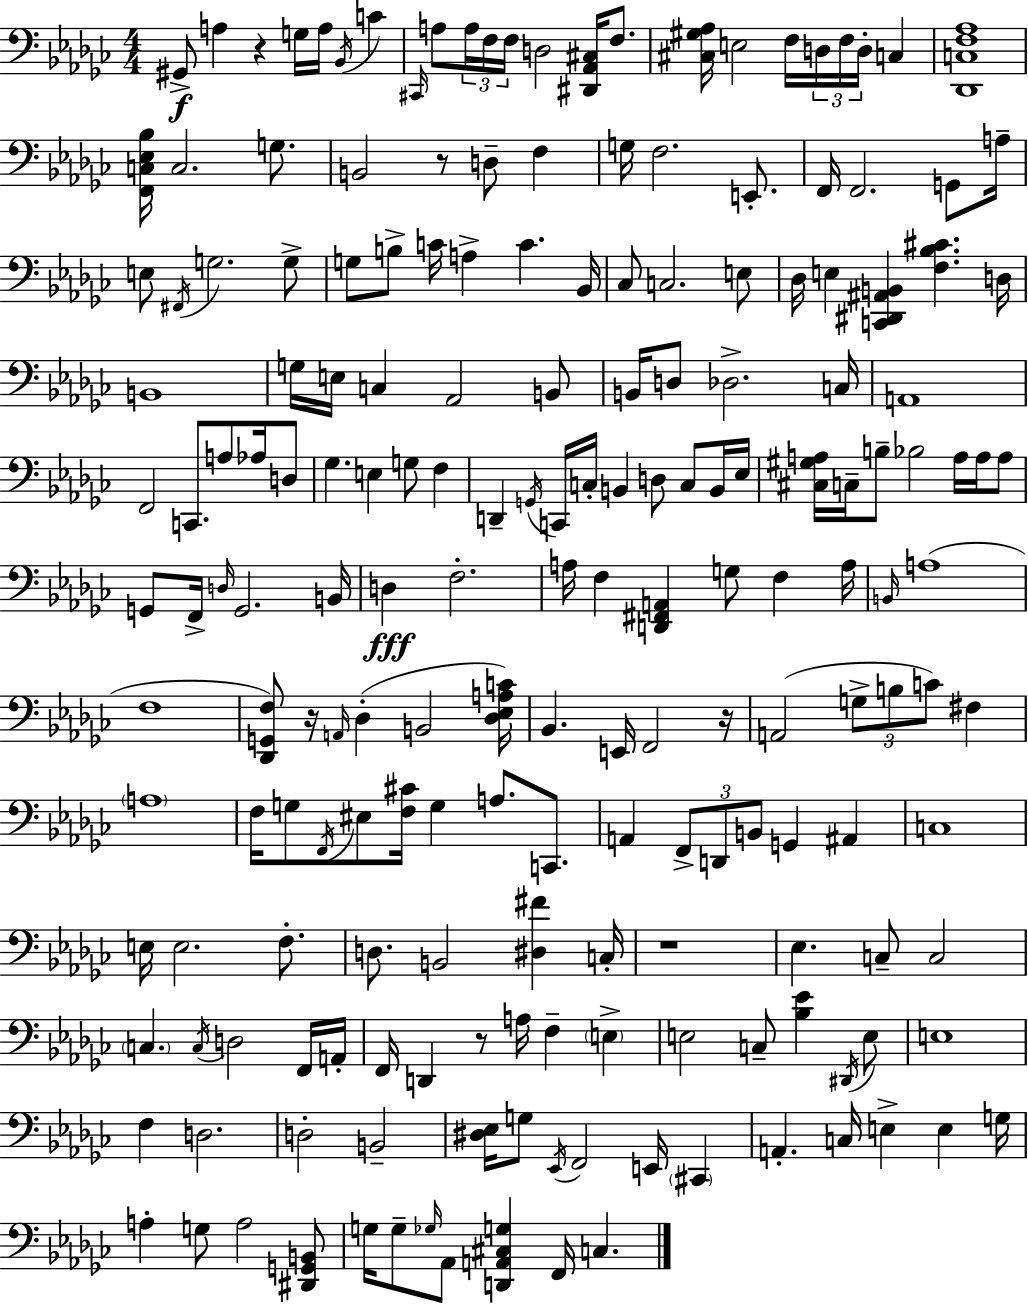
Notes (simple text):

G#2/e A3/q R/q G3/s A3/s {Bb2/s} C4/q {C#2/s} A3/e 3(A3/s F3/s F3/s) D3/h [D#2,Ab2,C#3]/s F3/e. [C#3,G#3,Ab3]/s E3/h F3/s 3(D3/s F3/s D3/s) C3/q [Db2,C3,F3,Ab3]/w [F2,C3,Eb3,Bb3]/s C3/h. G3/e. B2/h R/e D3/e F3/q G3/s F3/h. E2/e. F2/s F2/h. G2/e A3/s E3/e {F#2/s} G3/h. G3/e G3/e B3/e C4/s A3/q C4/q. Bb2/s Cb3/e C3/h. E3/e Db3/s E3/q [C2,D#2,A#2,B2]/q [F3,Bb3,C#4]/q. D3/s B2/w G3/s E3/s C3/q Ab2/h B2/e B2/s D3/e Db3/h. C3/s A2/w F2/h C2/e. A3/e Ab3/s D3/e Gb3/q. E3/q G3/e F3/q D2/q {G2/s} C2/s C3/s B2/q D3/e C3/e B2/s Eb3/s [C#3,G#3,A3]/s C3/s B3/e Bb3/h A3/s A3/s A3/e G2/e F2/s {D3/s} G2/h. B2/s D3/q F3/h. A3/s F3/q [D2,F#2,A2]/q G3/e F3/q A3/s {B2/s} A3/w F3/w [Db2,G2,F3]/e R/s {A2/s} Db3/q B2/h [Db3,Eb3,A3,C4]/s Bb2/q. E2/s F2/h R/s A2/h 3(G3/e B3/e C4/e) F#3/q A3/w F3/s G3/e {F2/s} E#3/e [F3,C#4]/s G3/q A3/e. C2/e. A2/q 3(F2/e D2/e B2/e) G2/q A#2/q C3/w E3/s E3/h. F3/e. D3/e. B2/h [D#3,F#4]/q C3/s R/w Eb3/q. C3/e C3/h C3/q. {C3/s} D3/h F2/s A2/s F2/s D2/q R/e A3/s F3/q E3/q E3/h C3/e [Bb3,Eb4]/q {D#2/s} E3/e E3/w F3/q D3/h. D3/h B2/h [D#3,Eb3]/s G3/e {Eb2/s} F2/h E2/s C#2/q A2/q. C3/s E3/q E3/q G3/s A3/q G3/e A3/h [D#2,G2,B2]/e G3/s G3/e {Gb3/s} Ab2/e [D2,A2,C#3,G3]/q F2/s C3/q.